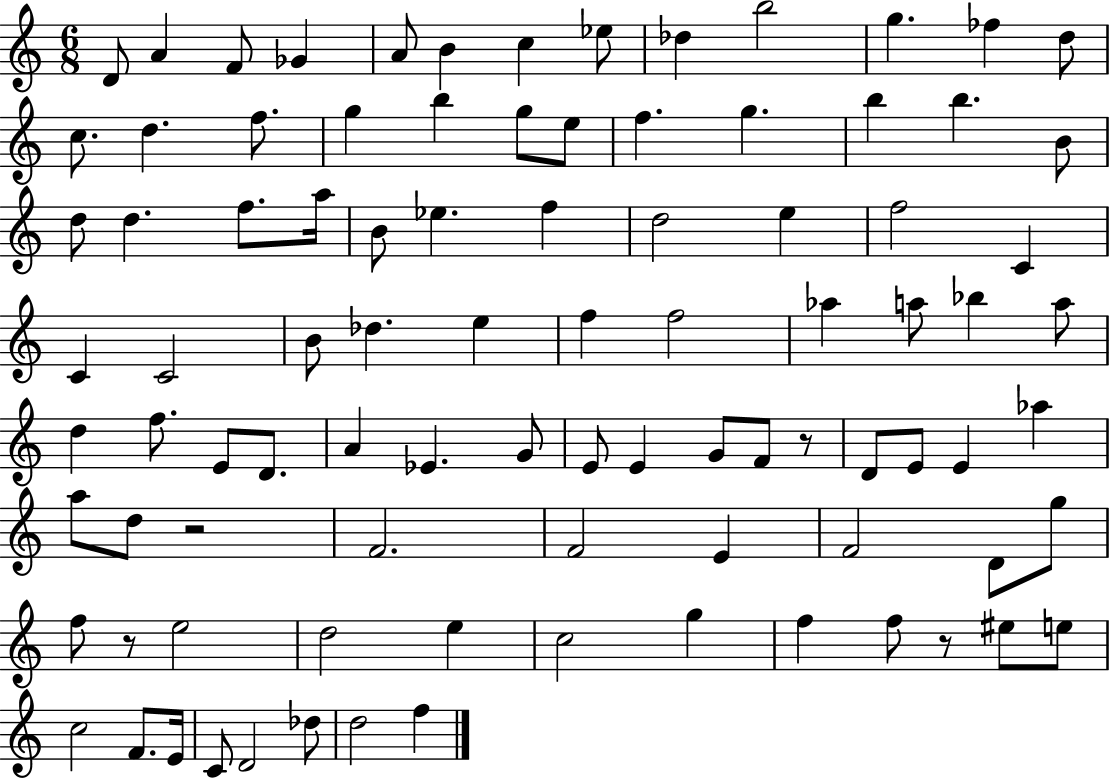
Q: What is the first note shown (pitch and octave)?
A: D4